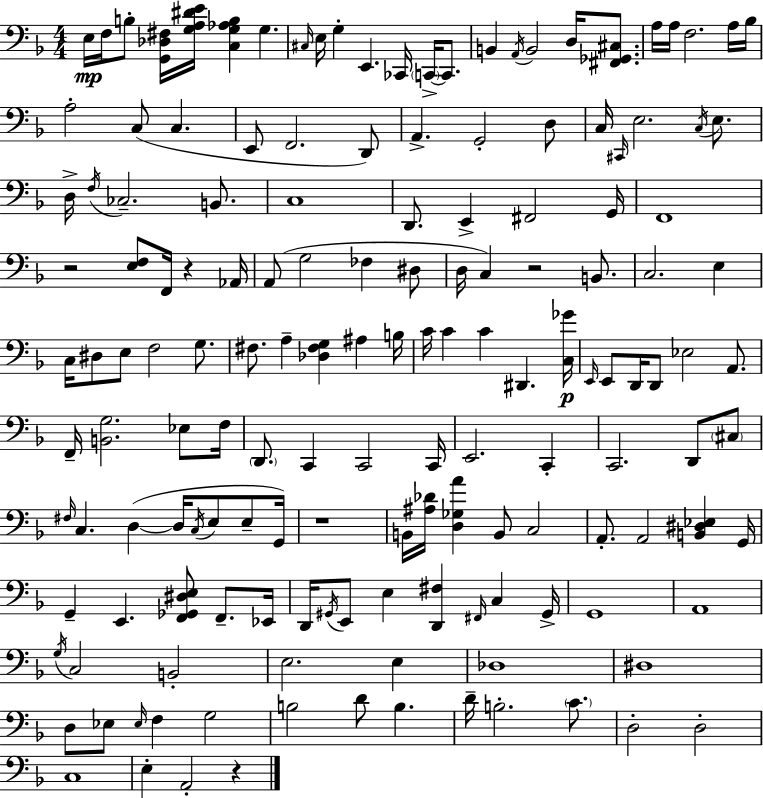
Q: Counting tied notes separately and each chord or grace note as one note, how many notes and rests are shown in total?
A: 154